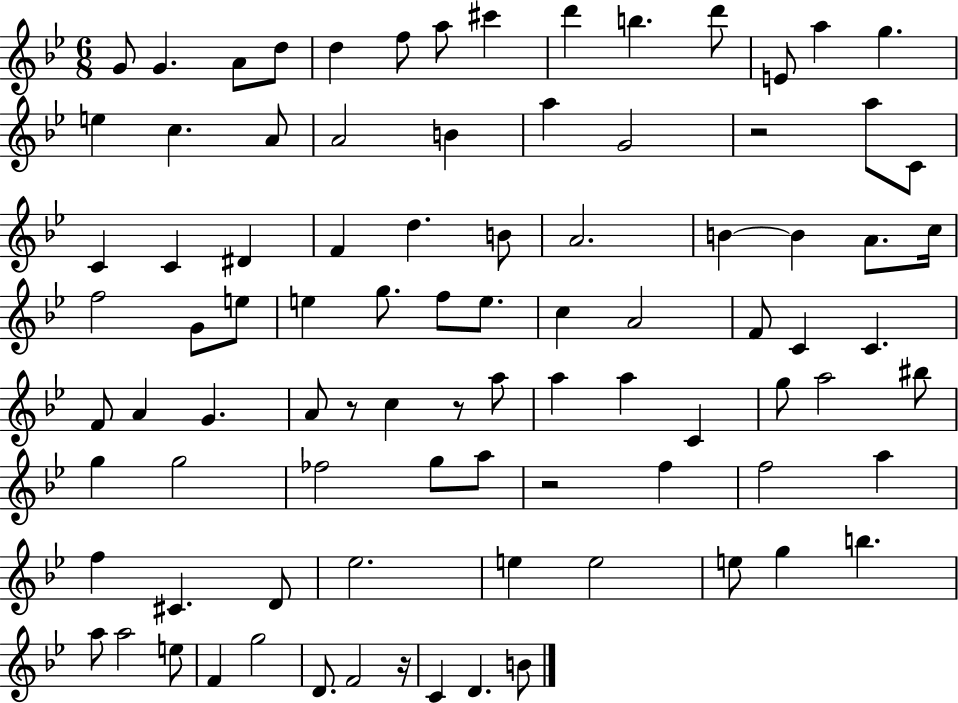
G4/e G4/q. A4/e D5/e D5/q F5/e A5/e C#6/q D6/q B5/q. D6/e E4/e A5/q G5/q. E5/q C5/q. A4/e A4/h B4/q A5/q G4/h R/h A5/e C4/e C4/q C4/q D#4/q F4/q D5/q. B4/e A4/h. B4/q B4/q A4/e. C5/s F5/h G4/e E5/e E5/q G5/e. F5/e E5/e. C5/q A4/h F4/e C4/q C4/q. F4/e A4/q G4/q. A4/e R/e C5/q R/e A5/e A5/q A5/q C4/q G5/e A5/h B#5/e G5/q G5/h Fb5/h G5/e A5/e R/h F5/q F5/h A5/q F5/q C#4/q. D4/e Eb5/h. E5/q E5/h E5/e G5/q B5/q. A5/e A5/h E5/e F4/q G5/h D4/e. F4/h R/s C4/q D4/q. B4/e